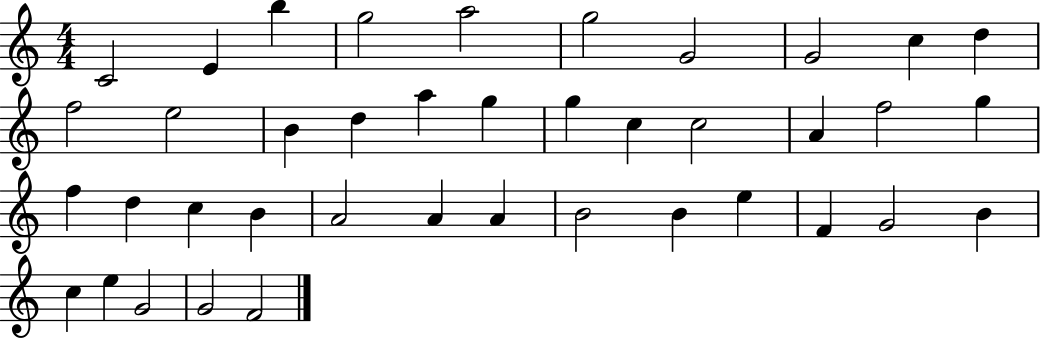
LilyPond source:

{
  \clef treble
  \numericTimeSignature
  \time 4/4
  \key c \major
  c'2 e'4 b''4 | g''2 a''2 | g''2 g'2 | g'2 c''4 d''4 | \break f''2 e''2 | b'4 d''4 a''4 g''4 | g''4 c''4 c''2 | a'4 f''2 g''4 | \break f''4 d''4 c''4 b'4 | a'2 a'4 a'4 | b'2 b'4 e''4 | f'4 g'2 b'4 | \break c''4 e''4 g'2 | g'2 f'2 | \bar "|."
}